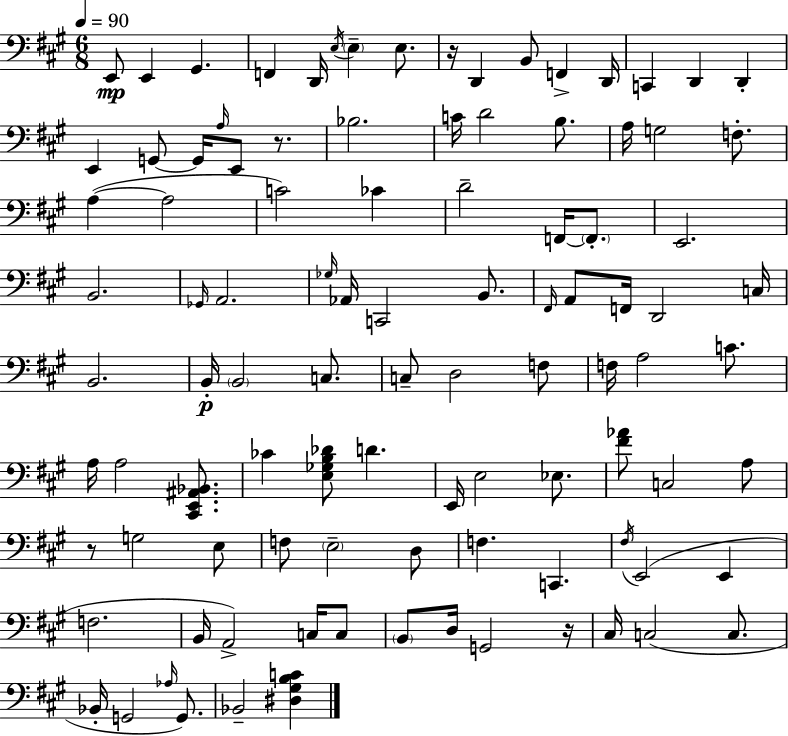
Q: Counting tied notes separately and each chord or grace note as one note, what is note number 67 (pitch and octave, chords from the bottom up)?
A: [F#4,Ab4]